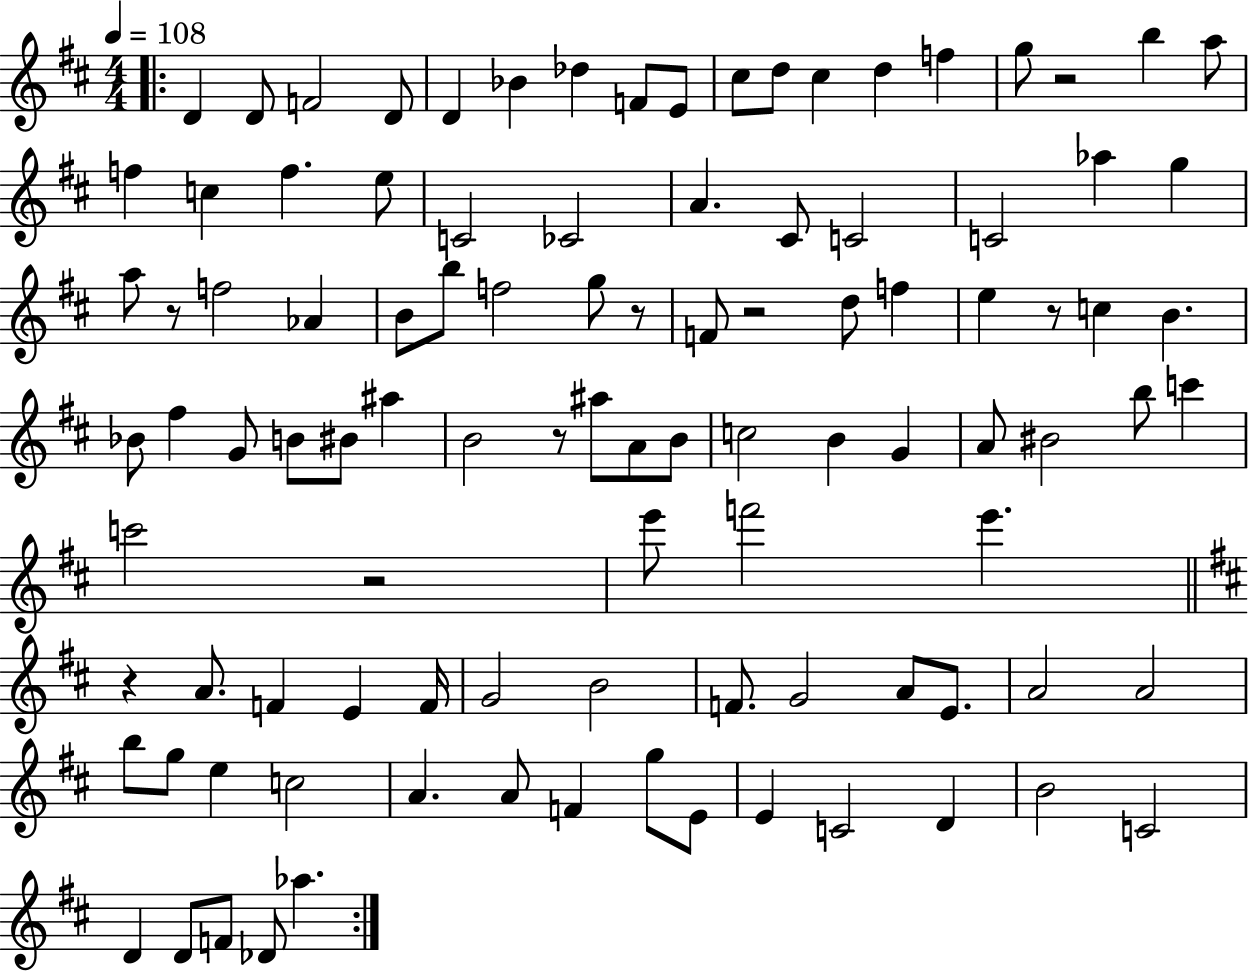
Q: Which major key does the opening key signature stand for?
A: D major